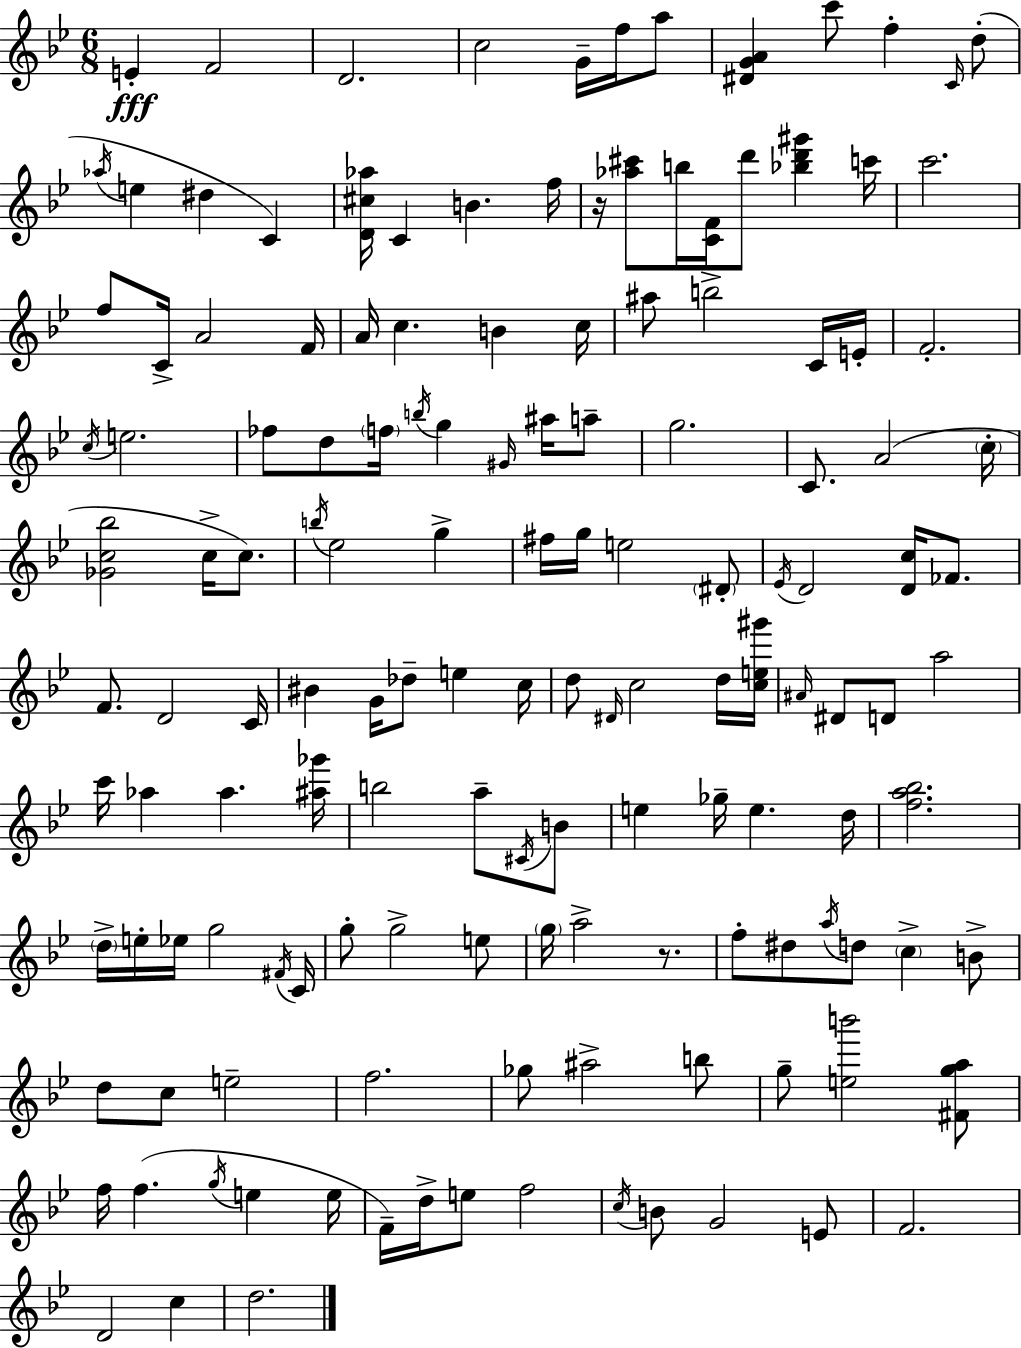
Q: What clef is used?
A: treble